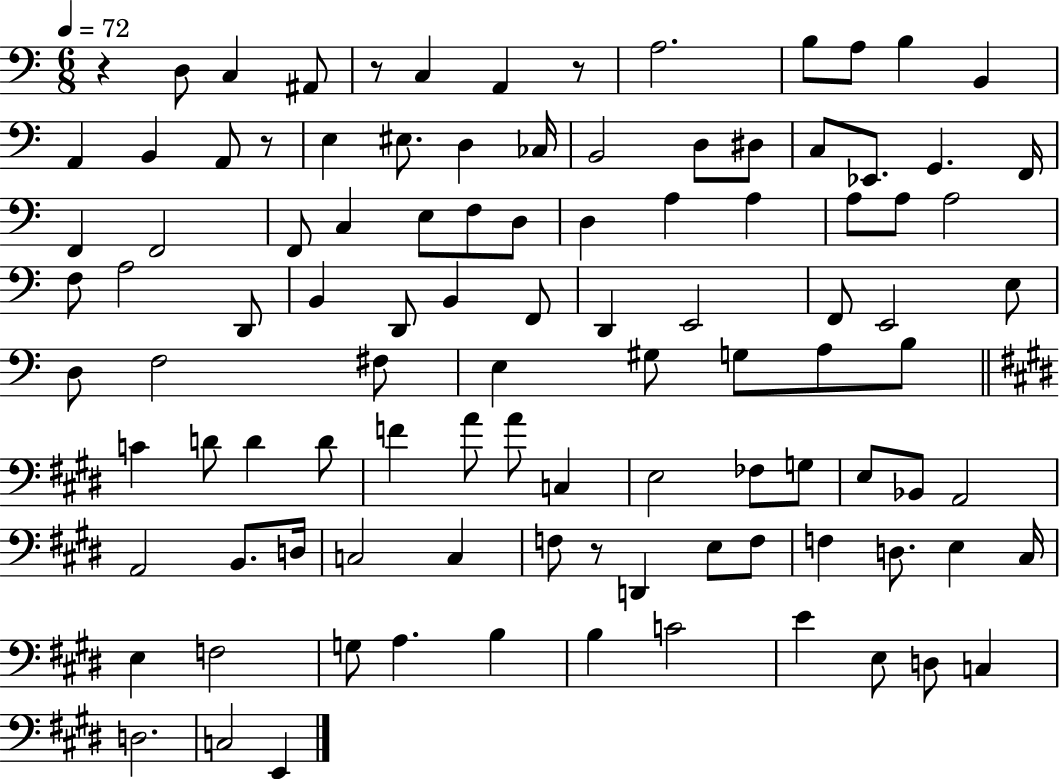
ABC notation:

X:1
T:
M:6/8
L:1/8
Q:1/4=72
K:C clef=bass
z2 D, C,2 ^A,, | z C,2 A,,2 z | A,6 | B, A, B,2 B,,2 |
A,,2 B,,2 A,, z | E,2 ^E,3/2 D,2 _C,/2 | B,,4 D, ^D, | C, _E,,3/2 G,,3 F,,/2 |
F,,2 F,,4 | F,, C,2 E, F, D, | D,2 A,2 A,2 | A, A, A,4 |
F, A,4 D,, | B,,2 D,, B,,2 F,, | D,,2 E,,4 | F,, E,,4 E, |
D, F,4 ^F, | E,2 ^G, =G, A, B, ||
K:E clef=bass
=C2 =D =D2 =D | =F2 A A =C,2 | E,4 _F, =G, | E, _B,, A,,4 |
A,,4 B,,3/2 =D,/2 | =C,4 =C,2 | =F, z =D,,2 E, =F, | =F,2 =D,3/2 E,2 C,/2 |
E,2 =F,4 | =G, A,3 B,2 | B,2 =C4 | E2 E, =D, =C,2 |
=D,6 | =C,4 E,,2 |]